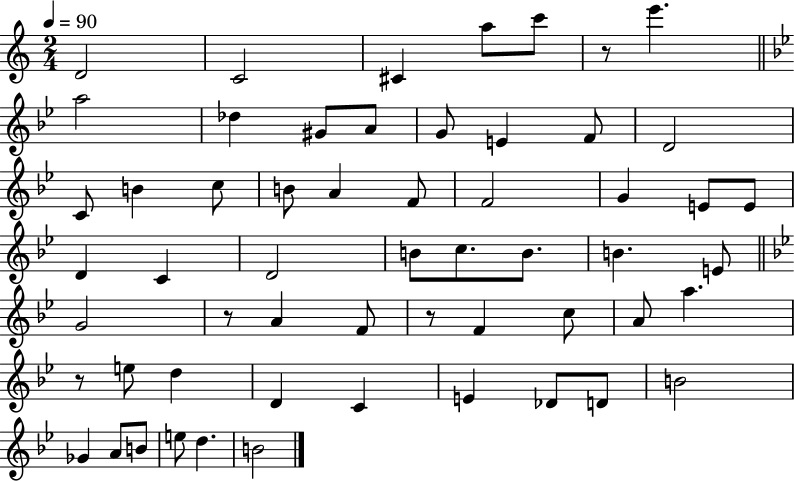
D4/h C4/h C#4/q A5/e C6/e R/e E6/q. A5/h Db5/q G#4/e A4/e G4/e E4/q F4/e D4/h C4/e B4/q C5/e B4/e A4/q F4/e F4/h G4/q E4/e E4/e D4/q C4/q D4/h B4/e C5/e. B4/e. B4/q. E4/e G4/h R/e A4/q F4/e R/e F4/q C5/e A4/e A5/q. R/e E5/e D5/q D4/q C4/q E4/q Db4/e D4/e B4/h Gb4/q A4/e B4/e E5/e D5/q. B4/h